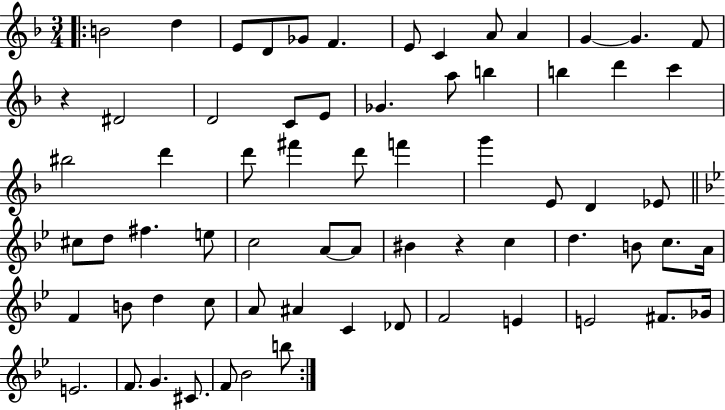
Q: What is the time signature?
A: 3/4